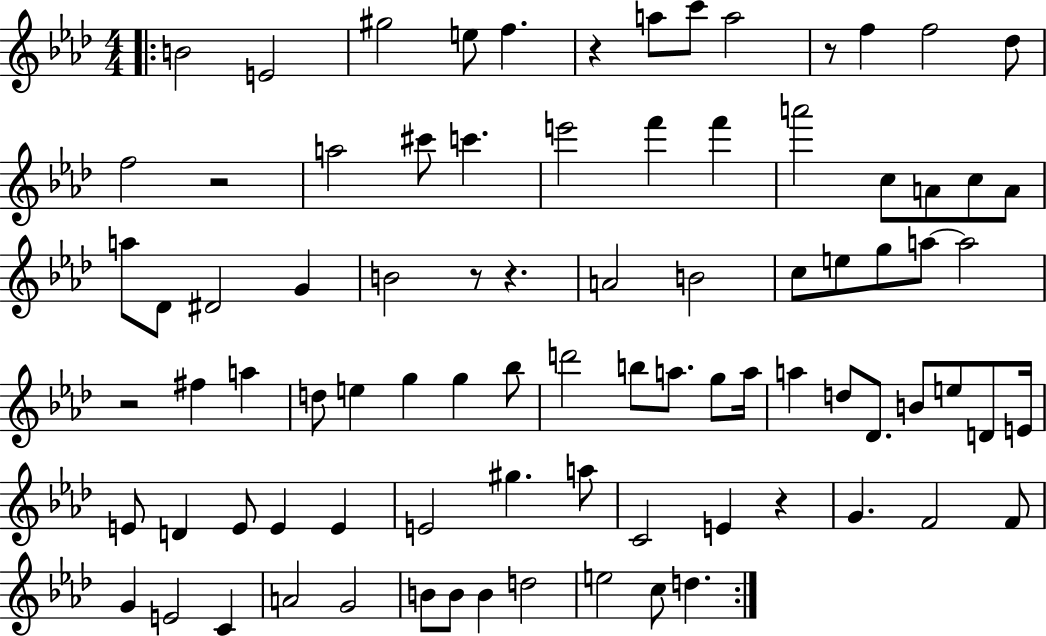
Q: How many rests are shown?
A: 7